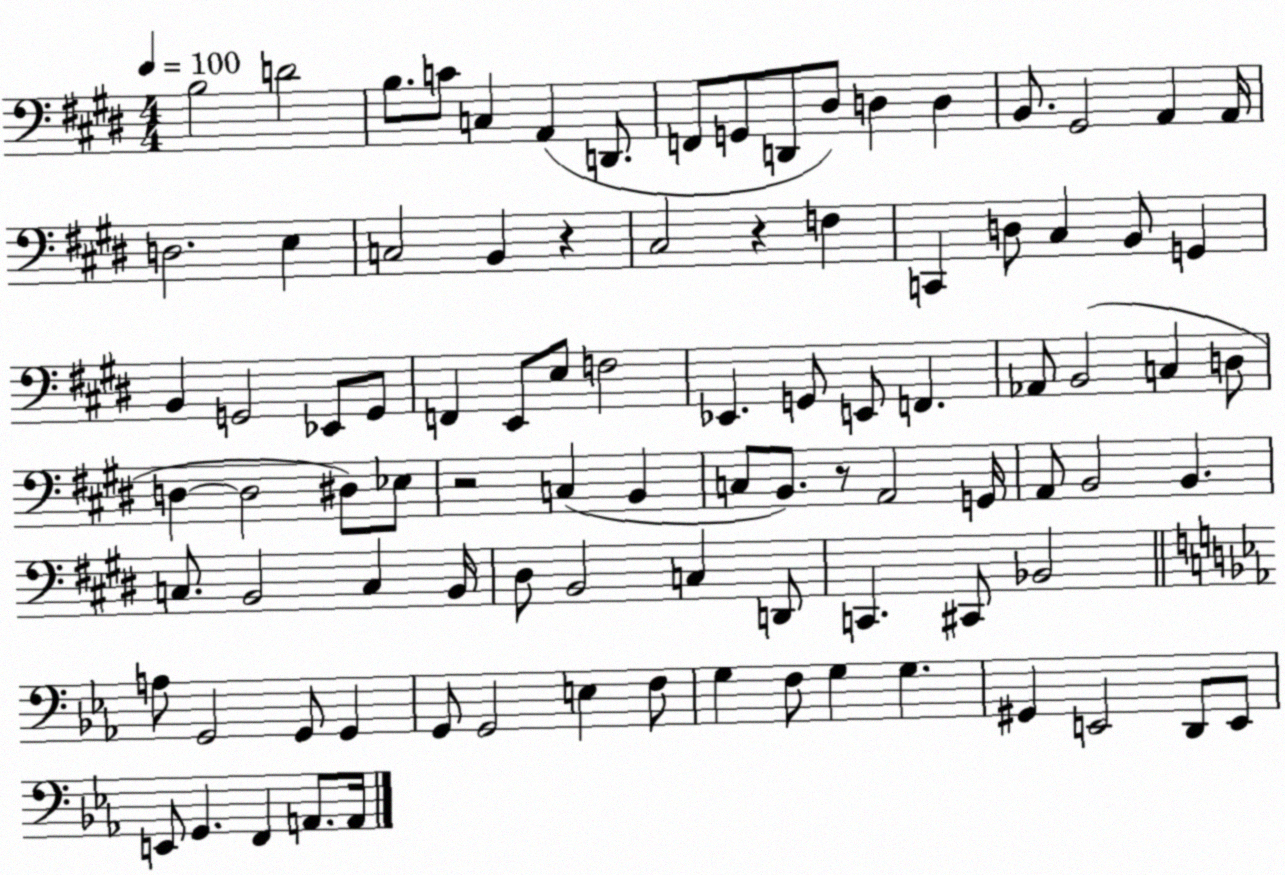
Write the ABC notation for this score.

X:1
T:
M:4/4
L:1/8
Q:1/4=100
K:E clef=bass
B,4 =D4 | B,3/2 =C =C,2 (A,,2 =D,,3/2 | =F,, =G,, =D,, ^D,) =D,2 =D,2 | B,,3/2 G,,4 A,,2 A,,/2 |
=D,6 E,2 | =C,4 B,,2 z2 | C,4 z2 =F,2 | =C,,2 =D, ^C,2 B,, =G,,2 |
B,,2 =G,,4 _E,, =G,, | =F,,2 E,, E, =F,4 | _E,,3 =G,, =E,, =F,,3 | _A,, (B,,4 =C,2 =D, |
=D,2- =D,4 ^D,) _E, | z4 (=C,2 B,,2 | =C, B,,3/2) z A,,4 =G,,/2 | A,, B,,4 B,,3 |
=C,3/2 B,,4 =C,2 B,,/2 | D, B,,4 =C,2 =D,, | =C,,3 ^C,, _B,,4 ||
K:Eb clef=bass
=A, G,,4 G,, G,,2 | G,, G,,4 =E,2 F, | G,2 F, G,2 G,3 | ^G,,2 =E,,4 D,, =E,, |
=E,, G,,3 F,,2 =A,,3/2 =A,,/2 |]